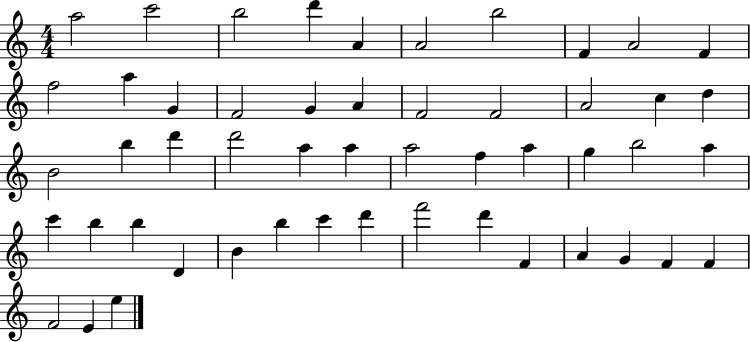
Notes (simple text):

A5/h C6/h B5/h D6/q A4/q A4/h B5/h F4/q A4/h F4/q F5/h A5/q G4/q F4/h G4/q A4/q F4/h F4/h A4/h C5/q D5/q B4/h B5/q D6/q D6/h A5/q A5/q A5/h F5/q A5/q G5/q B5/h A5/q C6/q B5/q B5/q D4/q B4/q B5/q C6/q D6/q F6/h D6/q F4/q A4/q G4/q F4/q F4/q F4/h E4/q E5/q